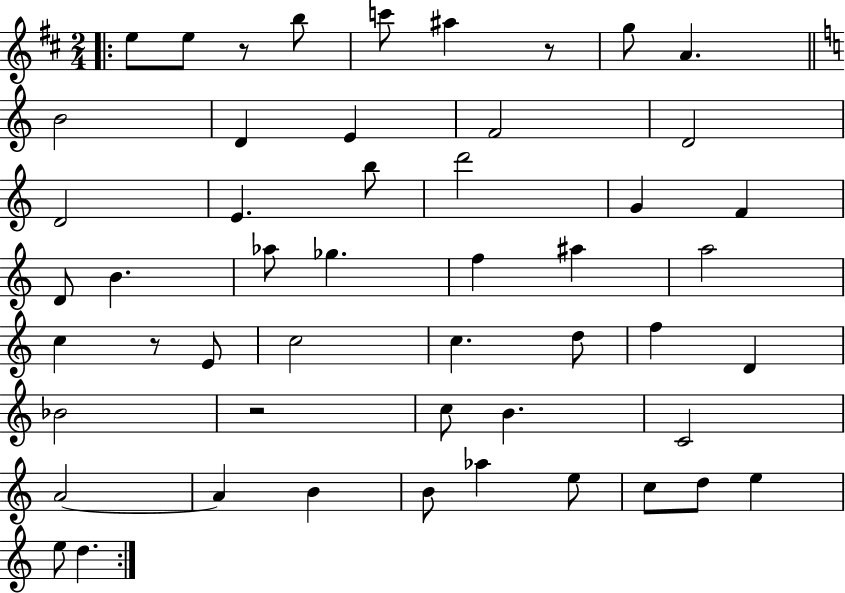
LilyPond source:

{
  \clef treble
  \numericTimeSignature
  \time 2/4
  \key d \major
  \repeat volta 2 { \bar ".|:" e''8 e''8 r8 b''8 | c'''8 ais''4 r8 | g''8 a'4. | \bar "||" \break \key c \major b'2 | d'4 e'4 | f'2 | d'2 | \break d'2 | e'4. b''8 | d'''2 | g'4 f'4 | \break d'8 b'4. | aes''8 ges''4. | f''4 ais''4 | a''2 | \break c''4 r8 e'8 | c''2 | c''4. d''8 | f''4 d'4 | \break bes'2 | r2 | c''8 b'4. | c'2 | \break a'2~ | a'4 b'4 | b'8 aes''4 e''8 | c''8 d''8 e''4 | \break e''8 d''4. | }
}